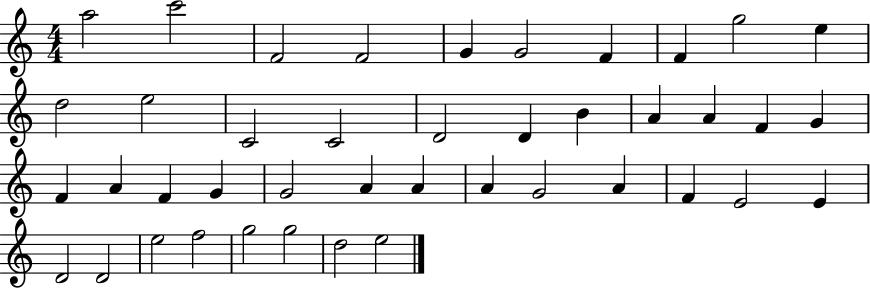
{
  \clef treble
  \numericTimeSignature
  \time 4/4
  \key c \major
  a''2 c'''2 | f'2 f'2 | g'4 g'2 f'4 | f'4 g''2 e''4 | \break d''2 e''2 | c'2 c'2 | d'2 d'4 b'4 | a'4 a'4 f'4 g'4 | \break f'4 a'4 f'4 g'4 | g'2 a'4 a'4 | a'4 g'2 a'4 | f'4 e'2 e'4 | \break d'2 d'2 | e''2 f''2 | g''2 g''2 | d''2 e''2 | \break \bar "|."
}